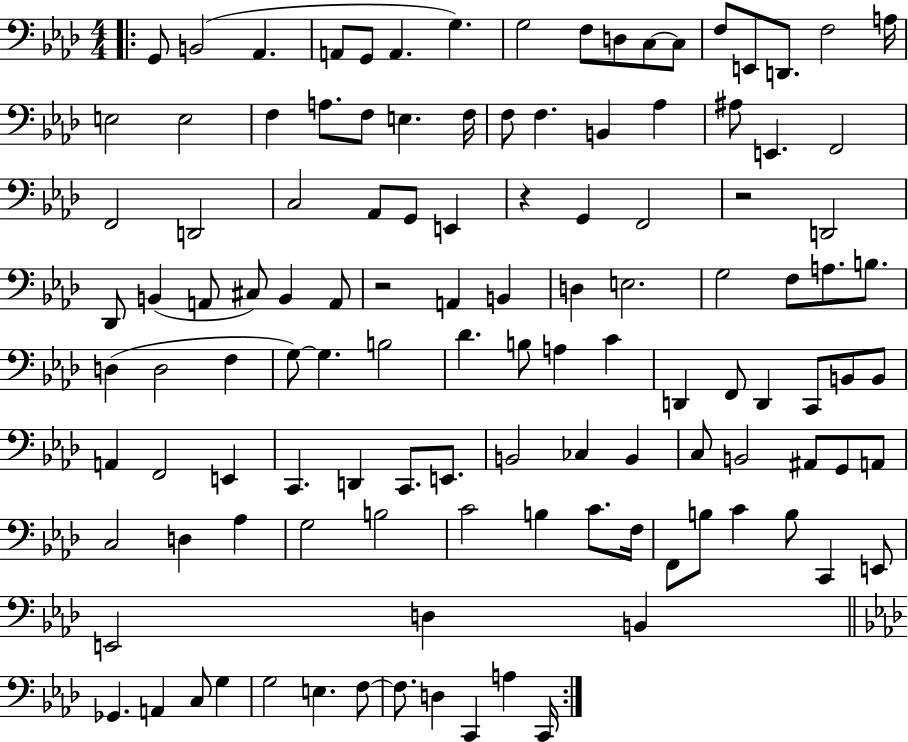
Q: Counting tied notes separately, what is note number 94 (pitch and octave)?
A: F3